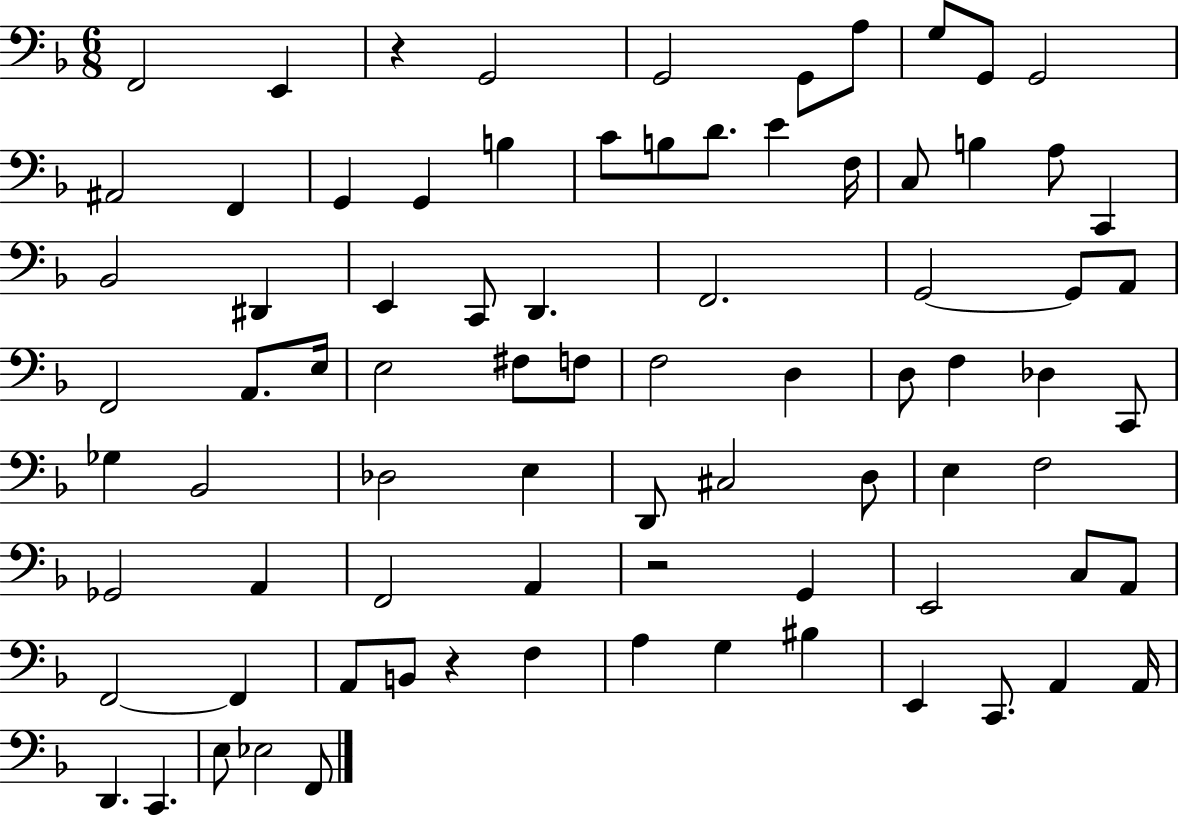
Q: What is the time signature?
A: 6/8